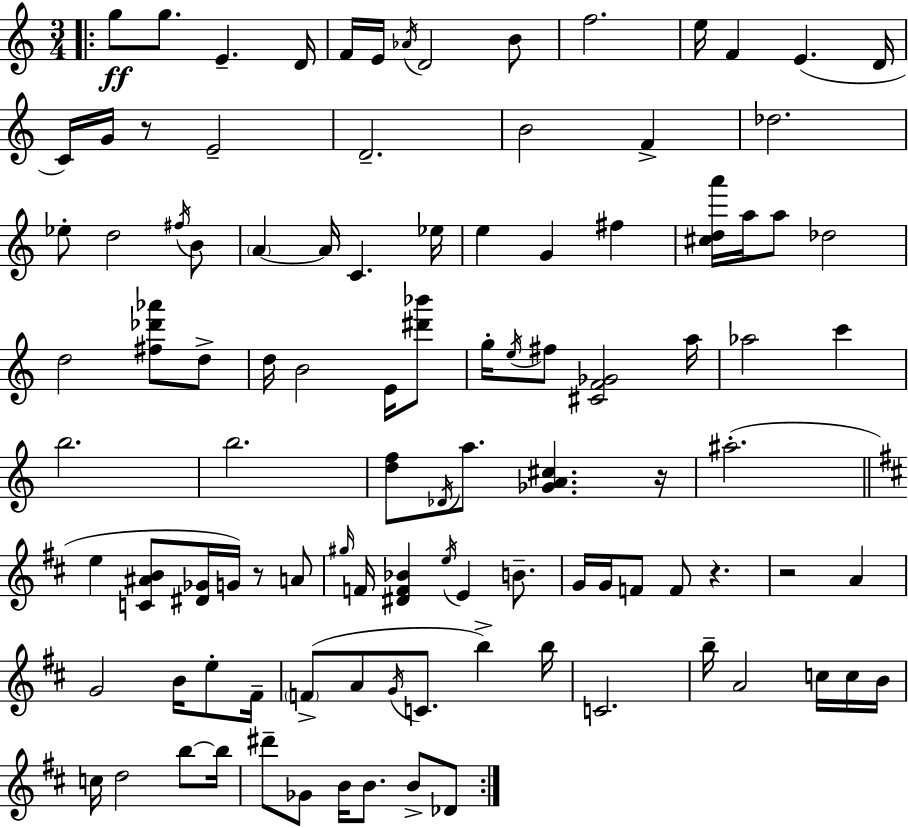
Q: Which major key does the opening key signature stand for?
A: C major